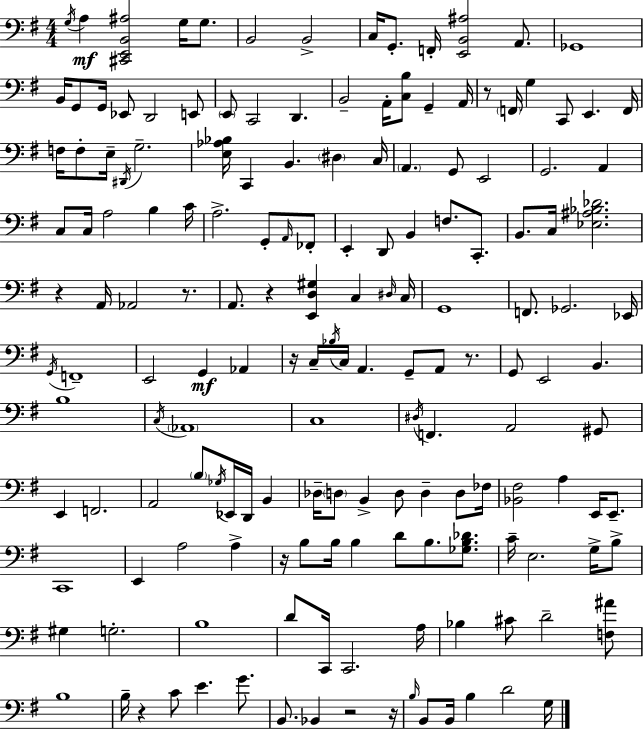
{G3/s} A3/q [C#2,E2,B2,A#3]/h G3/s G3/e. B2/h B2/h C3/s G2/e. F2/s [E2,B2,A#3]/h A2/e. Gb2/w B2/s G2/e G2/s Eb2/e D2/h E2/e E2/e C2/h D2/q. B2/h A2/s [C3,B3]/e G2/q A2/s R/e F2/s G3/q C2/e E2/q. F2/s F3/s F3/e E3/s {D#2/s} G3/h. [E3,Ab3,Bb3]/s C2/q B2/q. D#3/q C3/s A2/q. G2/e E2/h G2/h. A2/q C3/e C3/s A3/h B3/q C4/s A3/h. G2/e {A2/s} Fb2/e E2/q D2/e B2/q F3/e. C2/e. B2/e. C3/s [Eb3,A#3,Bb3,Db4]/h. R/q A2/s Ab2/h R/e. A2/e. R/q [E2,D3,G#3]/q C3/q {D#3/s} C3/s G2/w F2/e. Gb2/h. Eb2/s {G2/s} F2/w E2/h G2/q Ab2/q R/s C3/s {Bb3/s} C3/s A2/q. G2/e A2/e R/e. G2/e E2/h B2/q. B3/w {C3/s} Ab2/w C3/w {D#3/s} F2/q. A2/h G#2/e E2/q F2/h. A2/h B3/e {Gb3/s} Eb2/s D2/s B2/q Db3/s D3/e B2/q D3/e D3/q D3/e Fb3/s [Bb2,F#3]/h A3/q E2/s E2/e. C2/w E2/q A3/h A3/q R/s B3/e B3/s B3/q D4/e B3/e. [Gb3,B3,Db4]/e. C4/s E3/h. G3/s B3/e G#3/q G3/h. B3/w D4/e C2/s C2/h. A3/s Bb3/q C#4/e D4/h [F3,A#4]/e B3/w B3/s R/q C4/e E4/q. G4/e. B2/e. Bb2/q R/h R/s {B3/s} B2/e B2/s B3/q D4/h G3/s